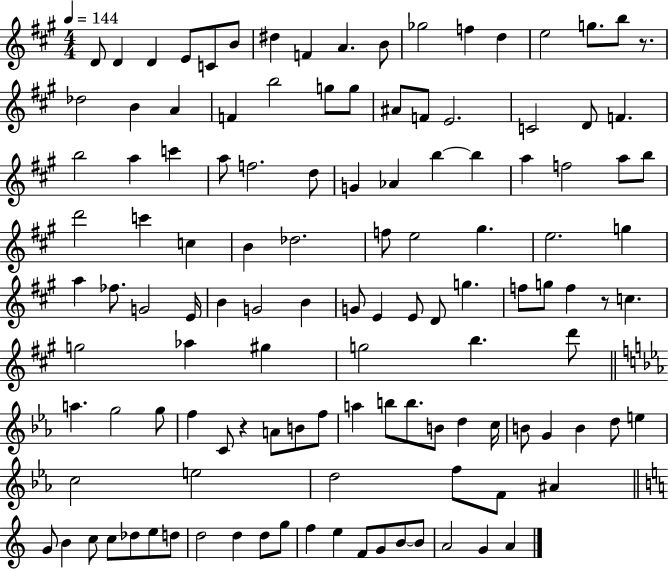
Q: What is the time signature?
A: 4/4